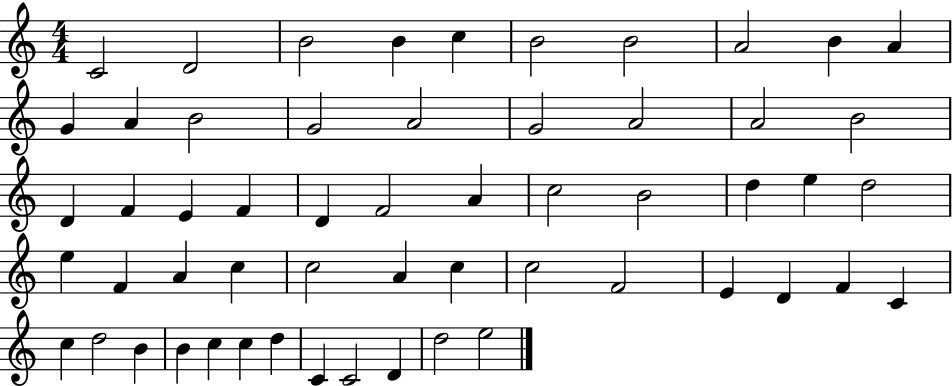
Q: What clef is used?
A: treble